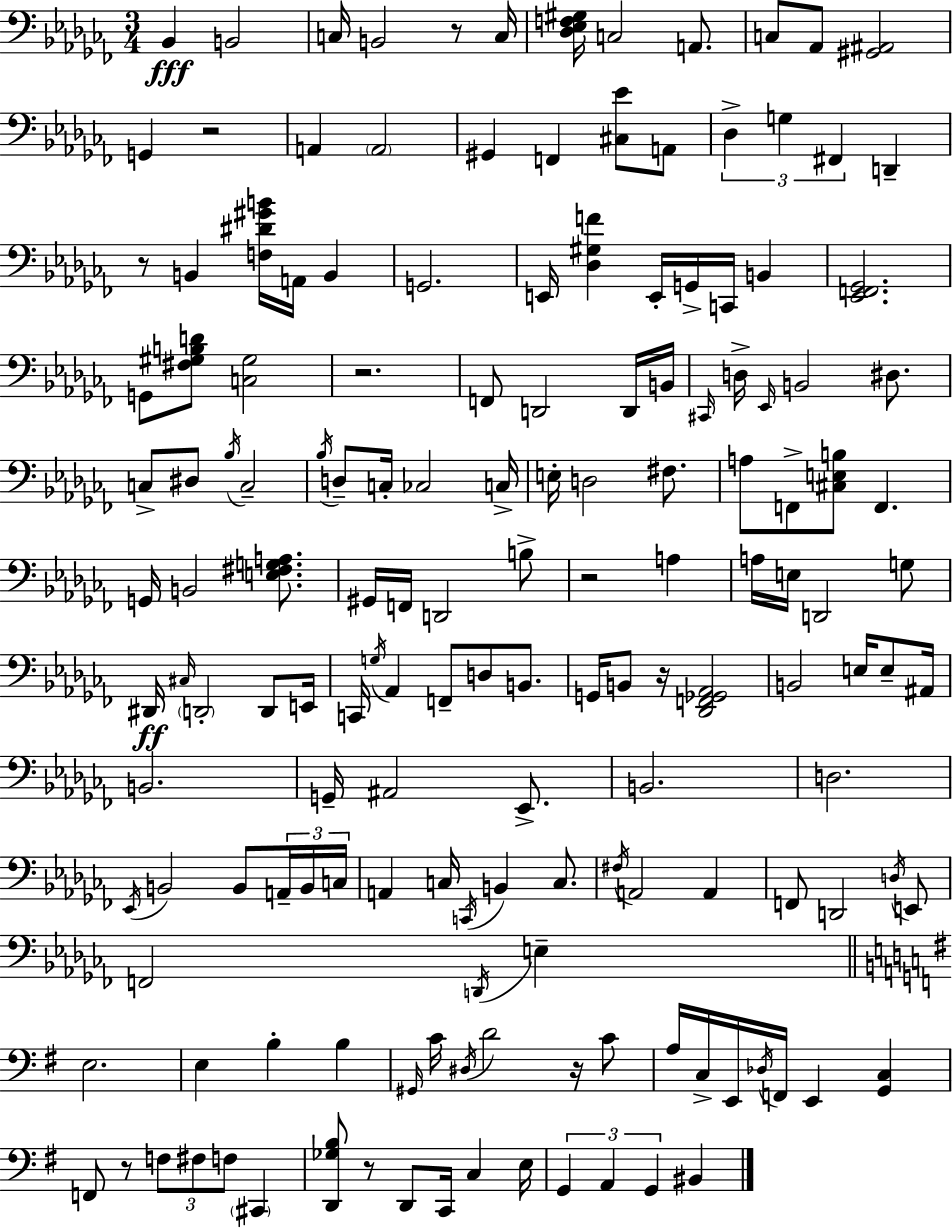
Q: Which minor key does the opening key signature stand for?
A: Ab minor